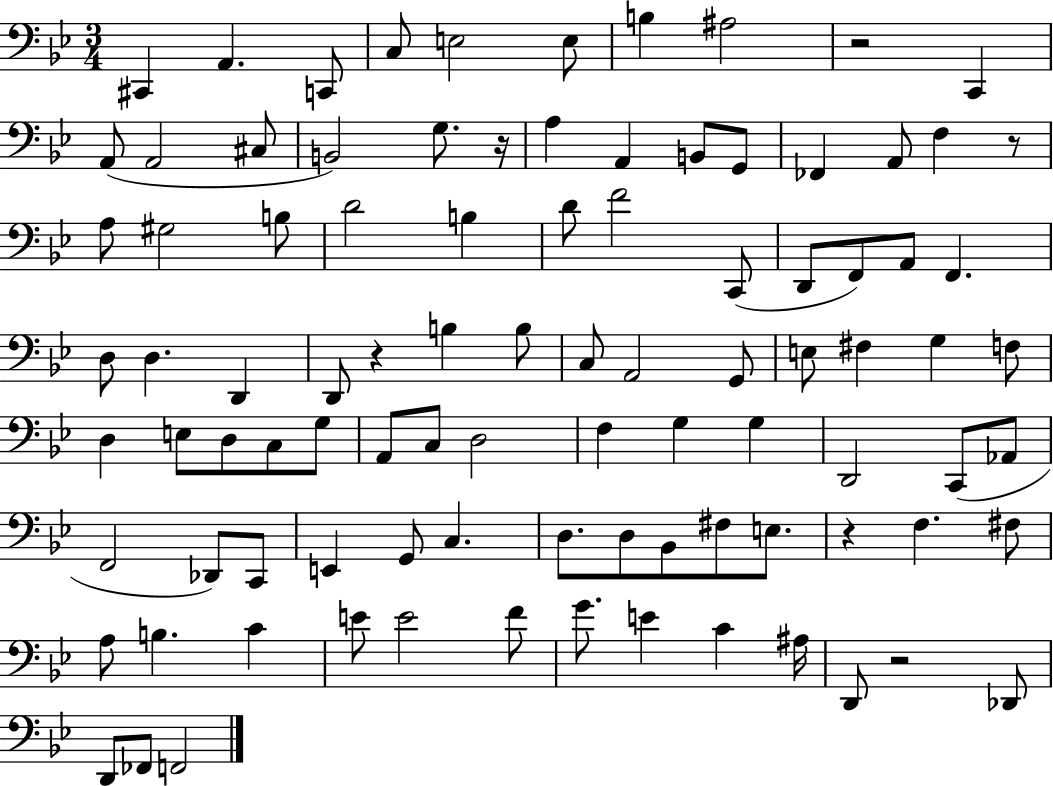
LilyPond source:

{
  \clef bass
  \numericTimeSignature
  \time 3/4
  \key bes \major
  cis,4 a,4. c,8 | c8 e2 e8 | b4 ais2 | r2 c,4 | \break a,8( a,2 cis8 | b,2) g8. r16 | a4 a,4 b,8 g,8 | fes,4 a,8 f4 r8 | \break a8 gis2 b8 | d'2 b4 | d'8 f'2 c,8( | d,8 f,8) a,8 f,4. | \break d8 d4. d,4 | d,8 r4 b4 b8 | c8 a,2 g,8 | e8 fis4 g4 f8 | \break d4 e8 d8 c8 g8 | a,8 c8 d2 | f4 g4 g4 | d,2 c,8( aes,8 | \break f,2 des,8) c,8 | e,4 g,8 c4. | d8. d8 bes,8 fis8 e8. | r4 f4. fis8 | \break a8 b4. c'4 | e'8 e'2 f'8 | g'8. e'4 c'4 ais16 | d,8 r2 des,8 | \break d,8 fes,8 f,2 | \bar "|."
}